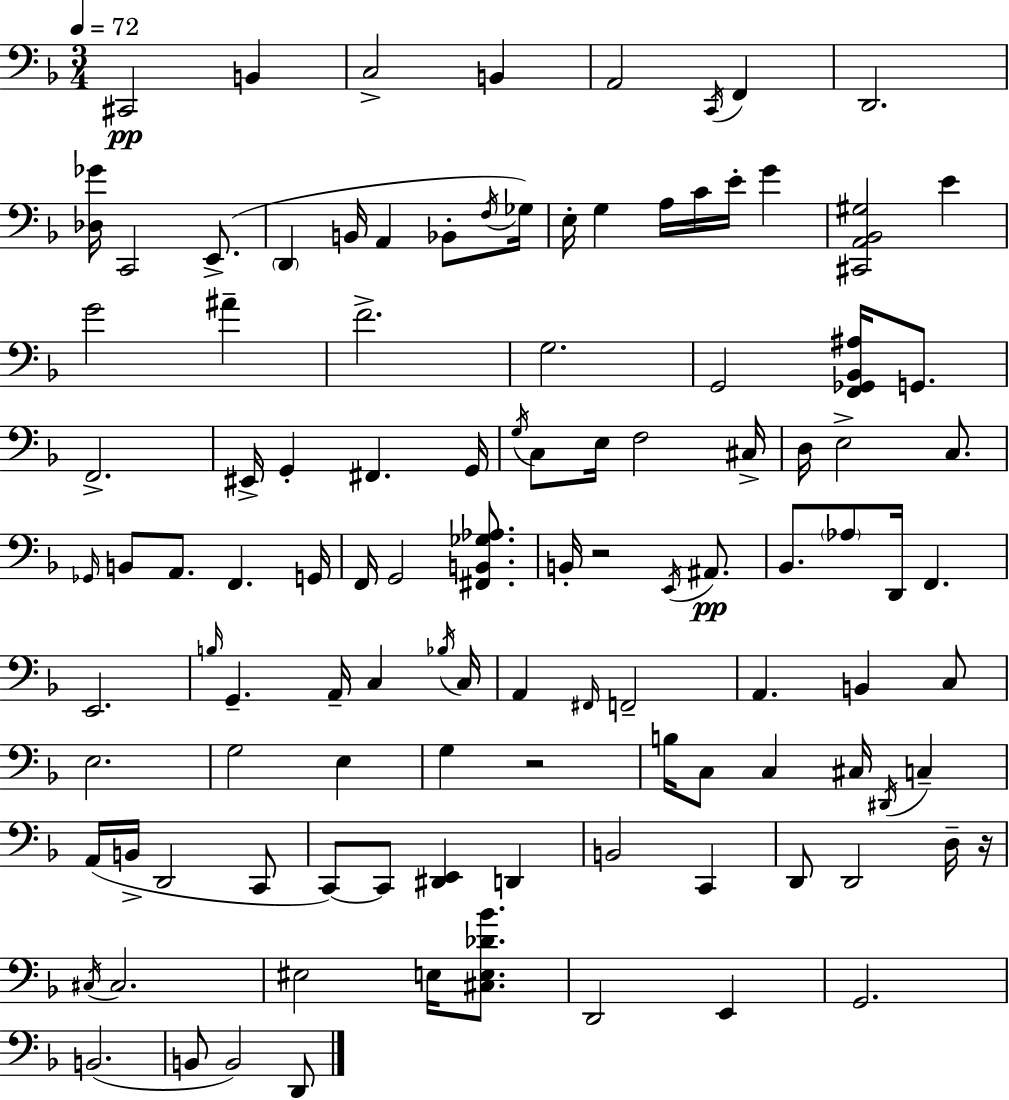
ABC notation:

X:1
T:
M:3/4
L:1/8
Q:1/4=72
K:Dm clef=bass
!pp!^C,,4 =B,,2 | !accent!C,4 =B,,2 | A,,4 {/C,,/2} F,,2 | D,,6 |
[_D,_G]/2 C,,4 (!accent!E,,3/2 | D,,2 =B,,/2 A,,2 ._B,, {/F,/2} _G,/2) | .E,/2 G,2 A,/2 C/2 .E/2 G2 | [^C,,A,,B,,^G,]4 E2 |
G4 !tenuto!^A2 | !accent!F6 | G,6 | G,,4 [F,,_G,,B,,^A,]/2 =G,,3/2 |
!accent!F,,6 | !accent!^E,,/2 .G,,2 ^F,,3 G,,/2 | {/G,/2} C, E,/2 F,4 !accent!^C,/2 | D,/2 !accent!E,4 C,3/2 |
{_G,,/2} =B,, A,,3/2 F,,3 =G,,/2 | F,,/2 G,,4 [^F,,=B,,_G,_A,]3/2 | .=B,,/2 z4 {/E,,/2} !pp!^A,,3/2 | B,,3/2 _A, D,,/2 F,,3 |
E,,6 | {=B,/2} !tenuto!G,,3 !tenuto!A,,/2 C,2 {/_B,/2} C,/2 | A,,2 {^F,,/2} !tenuto!=F,,4 | A,,3 =B,,2 C, |
E,6 | G,4 E,2 | G,2 z4 | =B,/2 C, C,2 ^C,/2 {/^D,,/2} !tenuto!=C,2 |
(A,,/2 !accent!=B,,/2 D,,4 C,, | C,,-) C,, [^D,,E,,]2 =D,,2 | =B,,4 C,,2 | D,, D,,4 !tenuto!D,/2 z/2 |
{/^C,/2} ^C,6 | ^E,4 =E,/2 [^C,=E,_DB]3/2 | D,,4 E,,2 | G,,6 |
(=B,,6 | =B,, =B,,4) D,, |]